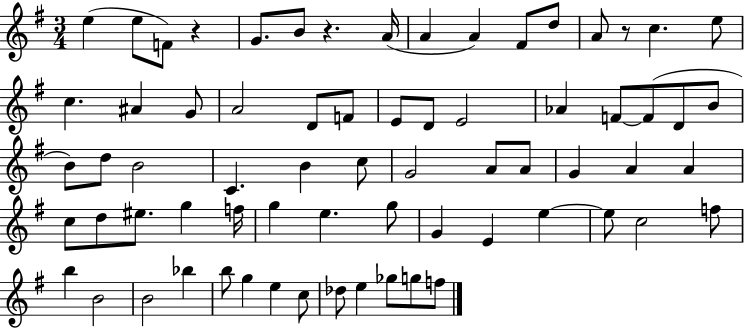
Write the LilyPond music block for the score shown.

{
  \clef treble
  \numericTimeSignature
  \time 3/4
  \key g \major
  e''4( e''8 f'8) r4 | g'8. b'8 r4. a'16( | a'4 a'4) fis'8 d''8 | a'8 r8 c''4. e''8 | \break c''4. ais'4 g'8 | a'2 d'8 f'8 | e'8 d'8 e'2 | aes'4 f'8~ f'8( d'8 b'8 | \break b'8) d''8 b'2 | c'4. b'4 c''8 | g'2 a'8 a'8 | g'4 a'4 a'4 | \break c''8 d''8 eis''8. g''4 f''16 | g''4 e''4. g''8 | g'4 e'4 e''4~ | e''8 c''2 f''8 | \break b''4 b'2 | b'2 bes''4 | b''8 g''4 e''4 c''8 | des''8 e''4 ges''8 g''8 f''8 | \break \bar "|."
}